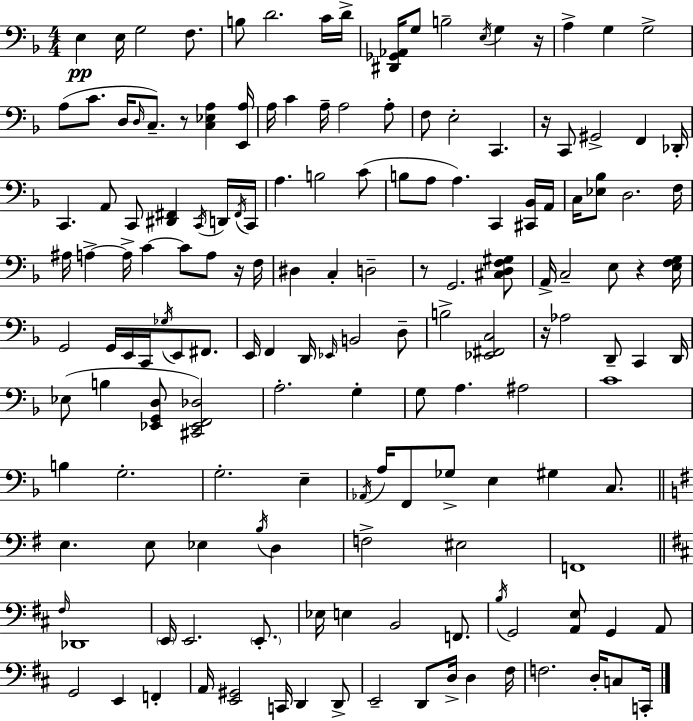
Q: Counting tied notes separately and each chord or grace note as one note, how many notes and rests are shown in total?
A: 158